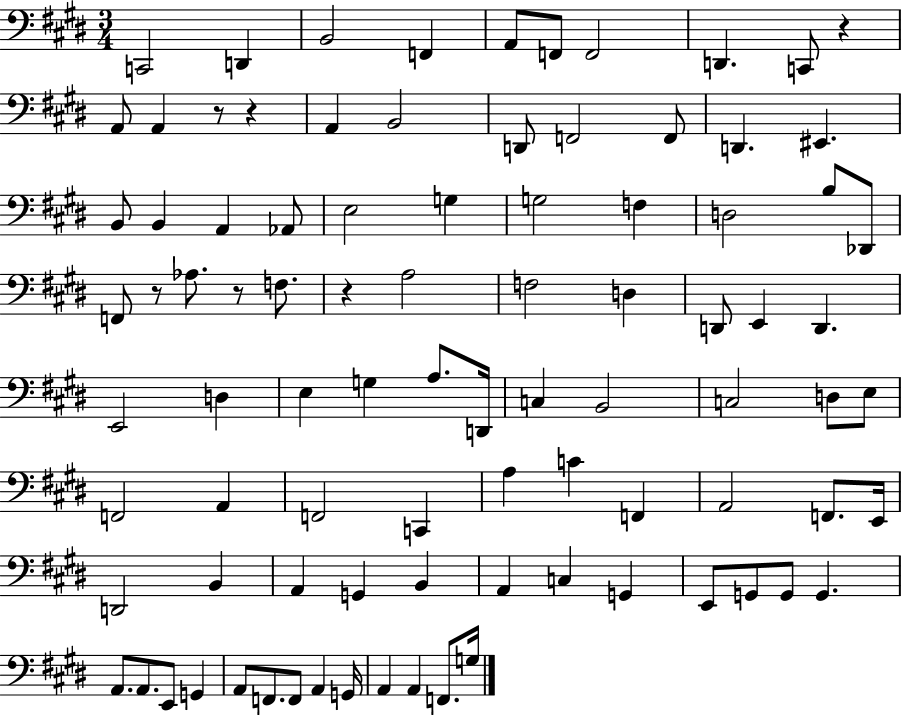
X:1
T:
M:3/4
L:1/8
K:E clef=bass
=C,,4 =D,,2 | B,,4 =F,,2 | A,, =F,, =F,,4 | =D,,3 =C,, z2 |
A,, A,,2 z z2 | A,,2 B,,4 | =D,, =F,,4 =F,, | =D,,3 ^E,,3 |
B,, B,,2 A,,2 _A,, | E,4 =G,2 | =G,4 =F,2 | =D,4 B, _D,, |
=F,, z _A,3/2 z =F,3/2 | z2 A,4 | =F,4 =D,2 | =D,, E,,2 =D,,3 |
E,,4 =D,2 | E,2 =G,2 A,3/2 =D,,/2 | =C,2 B,,4 | =C,4 =D, E, |
=F,,4 A,,2 | =F,,4 =C,,2 | A,2 =C2 =F,,2 | A,,4 =F,,3/2 E,,/2 |
=D,,4 B,,2 | A,,2 =G,,2 B,,2 | A,,2 =C,2 =G,,2 | E,, =G,, =G,, =G,,3 |
A,,3/2 A,,3/2 E,, =G,,2 | A,, =F,,3/2 =F,, A,,2 =G,,/2 | A,,2 A,,2 =F,,3/2 =G,/2 |]